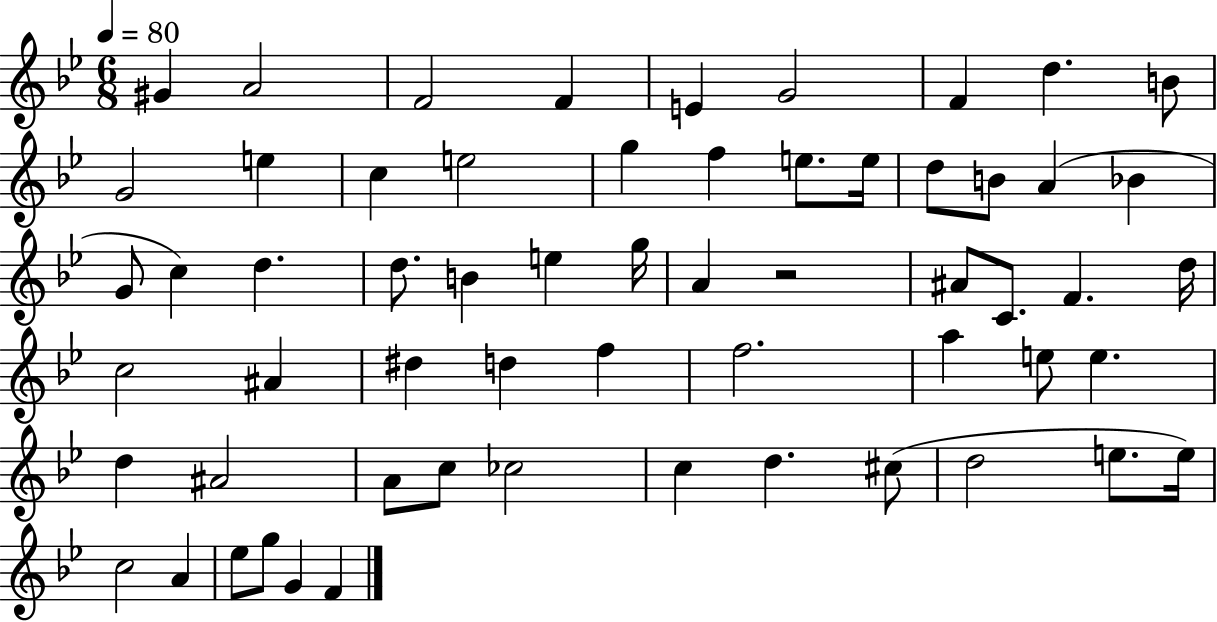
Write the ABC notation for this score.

X:1
T:
M:6/8
L:1/8
Q:1/4=80
K:Bb
^G2 A4 | F4 F2 | =E2 G4 | F2 d3 =B |
G4 =e2 | c2 =e4 | g2 f2 =e3/2 =e/2 | d =B (A2 _B2 |
G c2) d3 | d3/2 =B2 =e2 g/2 | A2 z4 | ^A C3/2 F3 d/2 |
c4 ^A2 | ^d2 =d2 f2 | f6 | a2 =e =e3 |
d2 ^A4 | A c _c4 | c2 d3 (^c | d4 =e3/2 =e/2) |
c4 A2 | e g G2 F2 |]